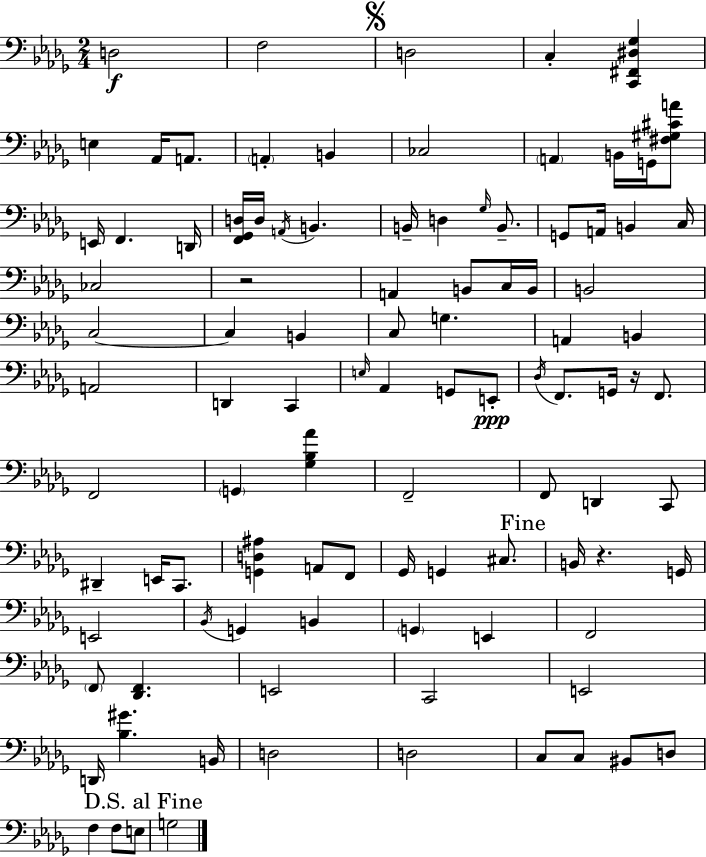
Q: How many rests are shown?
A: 3